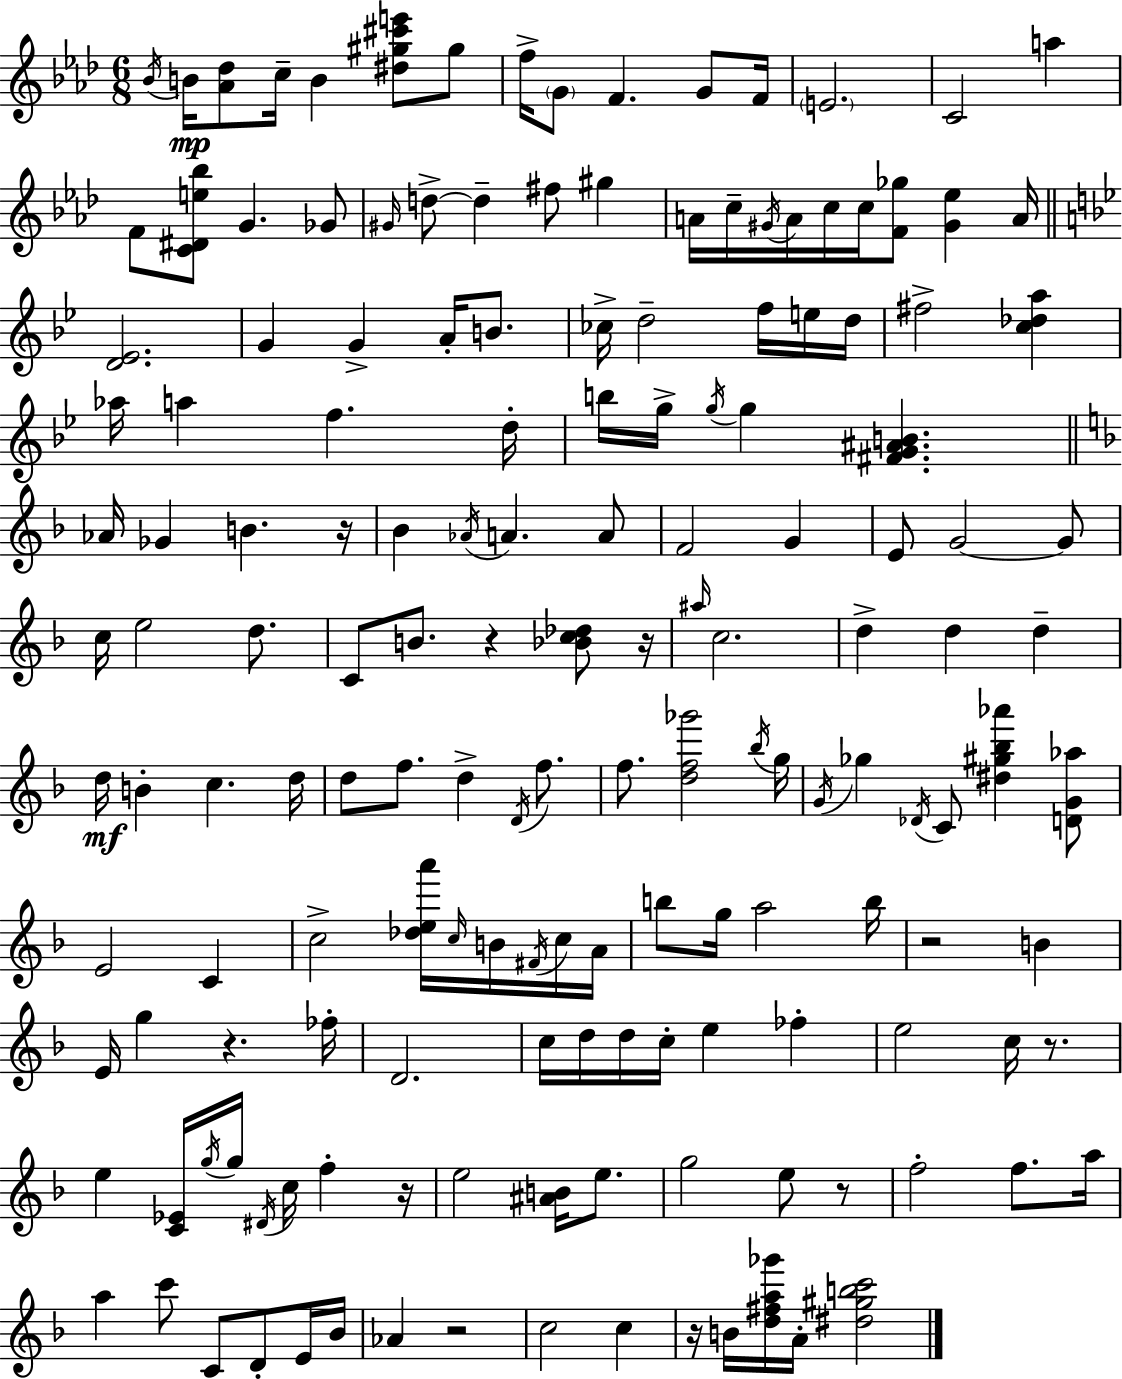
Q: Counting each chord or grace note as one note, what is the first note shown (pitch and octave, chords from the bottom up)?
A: Bb4